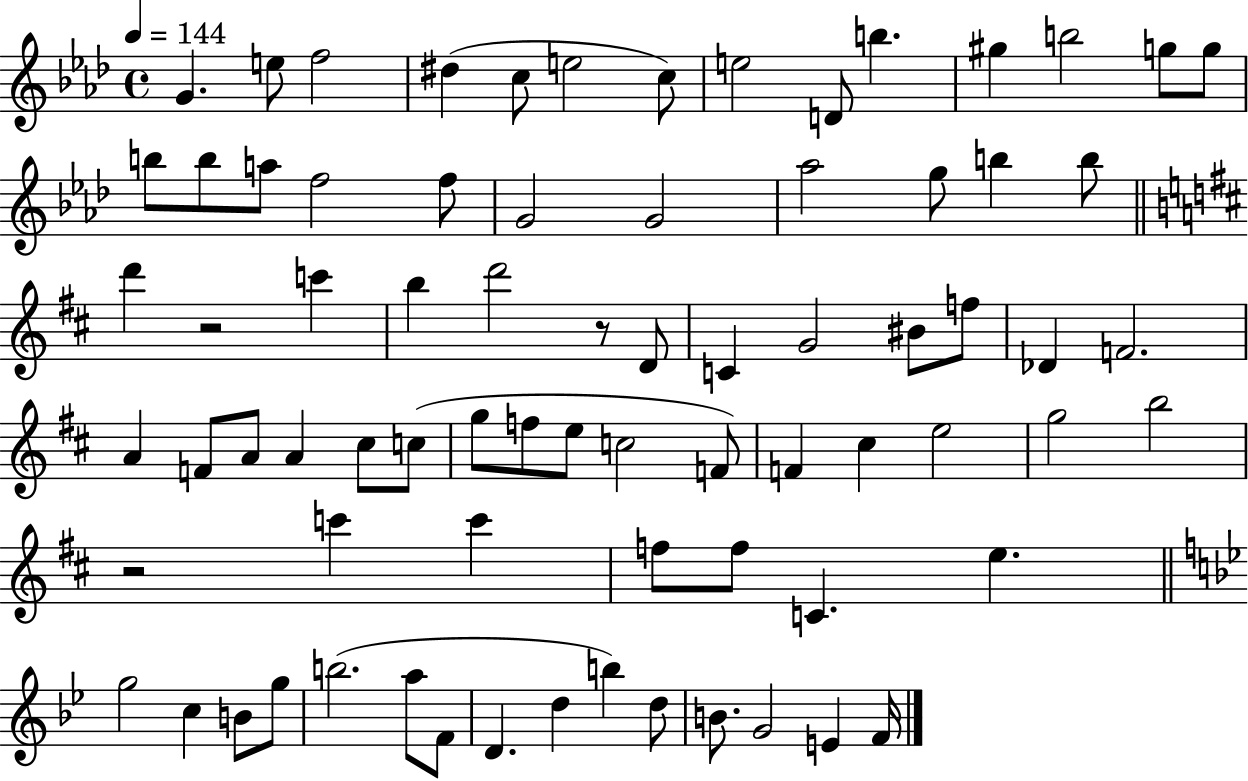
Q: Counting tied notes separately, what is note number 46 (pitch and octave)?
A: C5